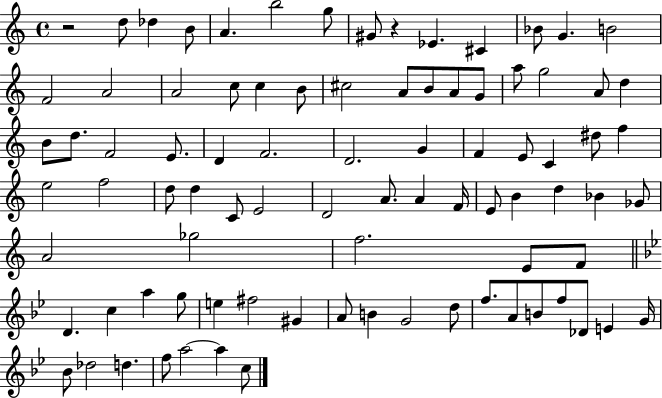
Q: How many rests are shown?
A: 2